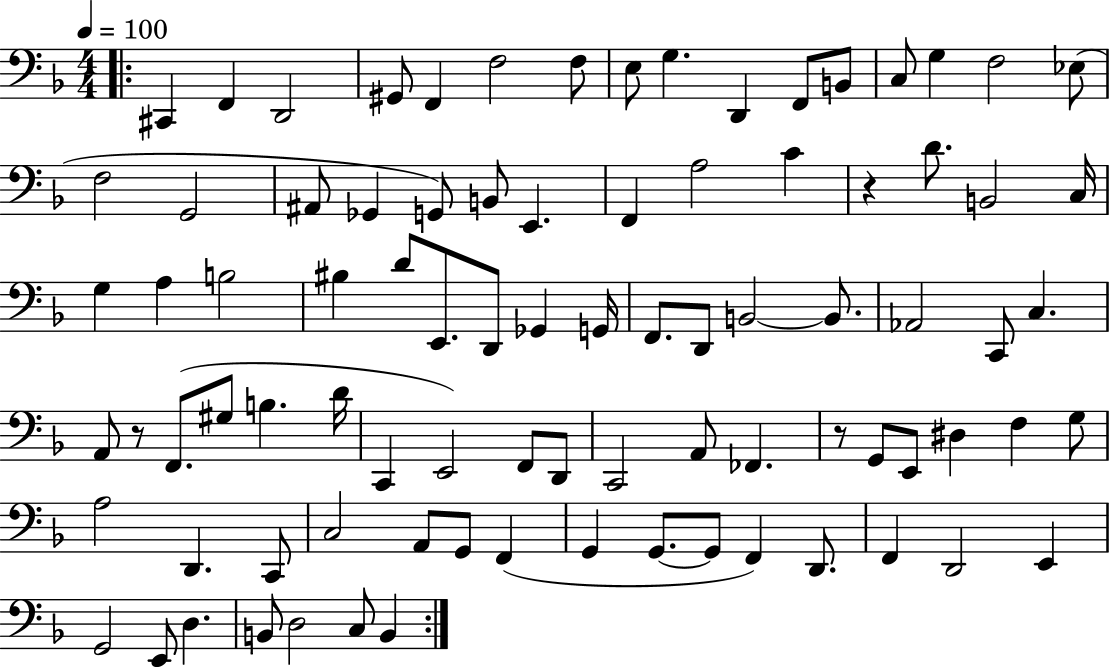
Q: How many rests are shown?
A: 3